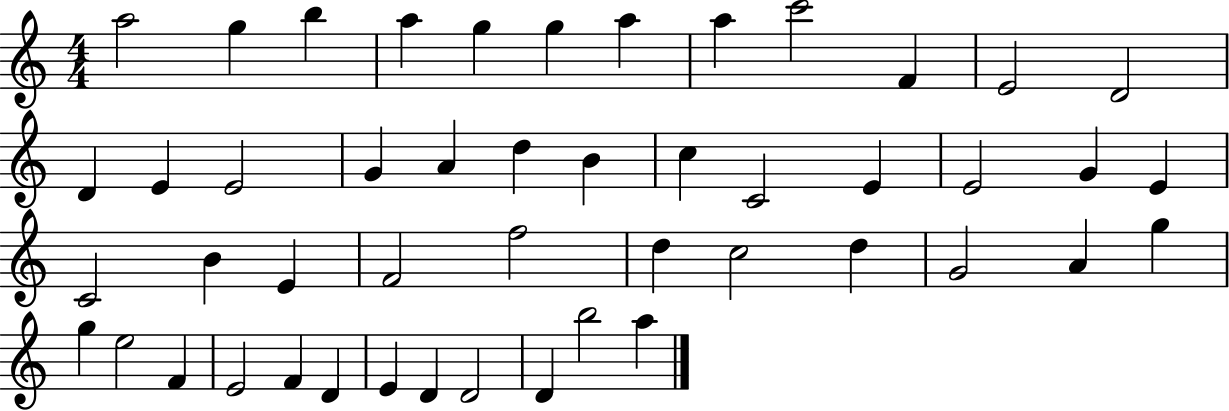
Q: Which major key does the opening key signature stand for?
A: C major